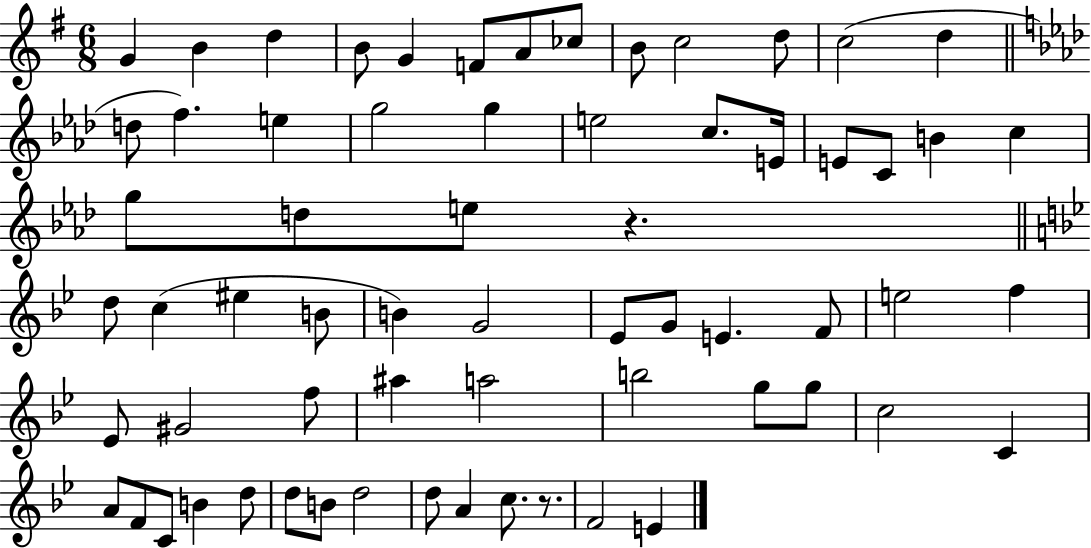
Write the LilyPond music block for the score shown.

{
  \clef treble
  \numericTimeSignature
  \time 6/8
  \key g \major
  g'4 b'4 d''4 | b'8 g'4 f'8 a'8 ces''8 | b'8 c''2 d''8 | c''2( d''4 | \break \bar "||" \break \key aes \major d''8 f''4.) e''4 | g''2 g''4 | e''2 c''8. e'16 | e'8 c'8 b'4 c''4 | \break g''8 d''8 e''8 r4. | \bar "||" \break \key bes \major d''8 c''4( eis''4 b'8 | b'4) g'2 | ees'8 g'8 e'4. f'8 | e''2 f''4 | \break ees'8 gis'2 f''8 | ais''4 a''2 | b''2 g''8 g''8 | c''2 c'4 | \break a'8 f'8 c'8 b'4 d''8 | d''8 b'8 d''2 | d''8 a'4 c''8. r8. | f'2 e'4 | \break \bar "|."
}